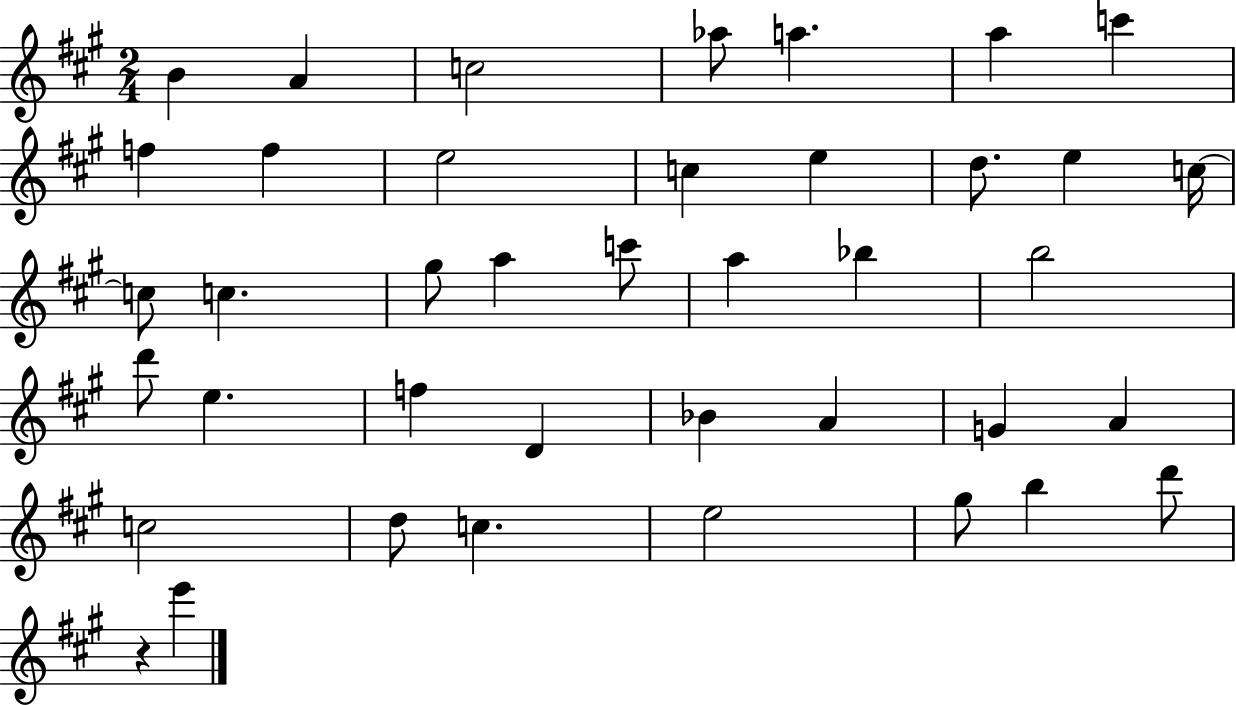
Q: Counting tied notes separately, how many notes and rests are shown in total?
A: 40